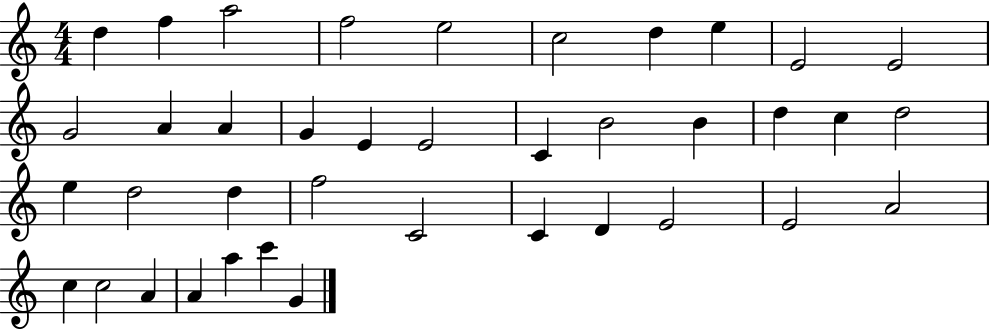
D5/q F5/q A5/h F5/h E5/h C5/h D5/q E5/q E4/h E4/h G4/h A4/q A4/q G4/q E4/q E4/h C4/q B4/h B4/q D5/q C5/q D5/h E5/q D5/h D5/q F5/h C4/h C4/q D4/q E4/h E4/h A4/h C5/q C5/h A4/q A4/q A5/q C6/q G4/q